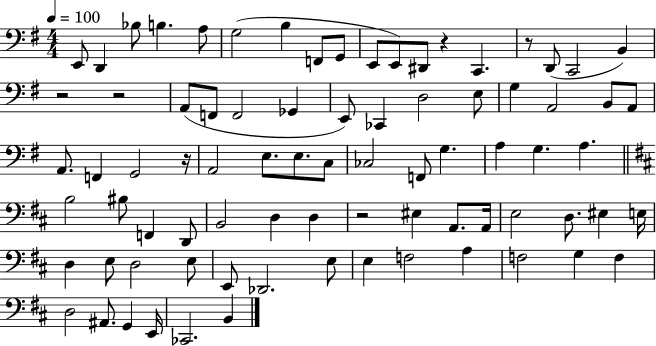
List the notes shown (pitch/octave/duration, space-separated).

E2/e D2/q Bb3/e B3/q. A3/e G3/h B3/q F2/e G2/e E2/e E2/e D#2/e R/q C2/q. R/e D2/e C2/h B2/q R/h R/h A2/e F2/e F2/h Gb2/q E2/e Cb2/q D3/h E3/e G3/q A2/h B2/e A2/e A2/e. F2/q G2/h R/s A2/h E3/e. E3/e. C3/e Cb3/h F2/e G3/q. A3/q G3/q. A3/q. B3/h B#3/e F2/q D2/e B2/h D3/q D3/q R/h E#3/q A2/e. A2/s E3/h D3/e. E#3/q E3/s D3/q E3/e D3/h E3/e E2/e Db2/h. E3/e E3/q F3/h A3/q F3/h G3/q F3/q D3/h A#2/e. G2/q E2/s Cb2/h. B2/q